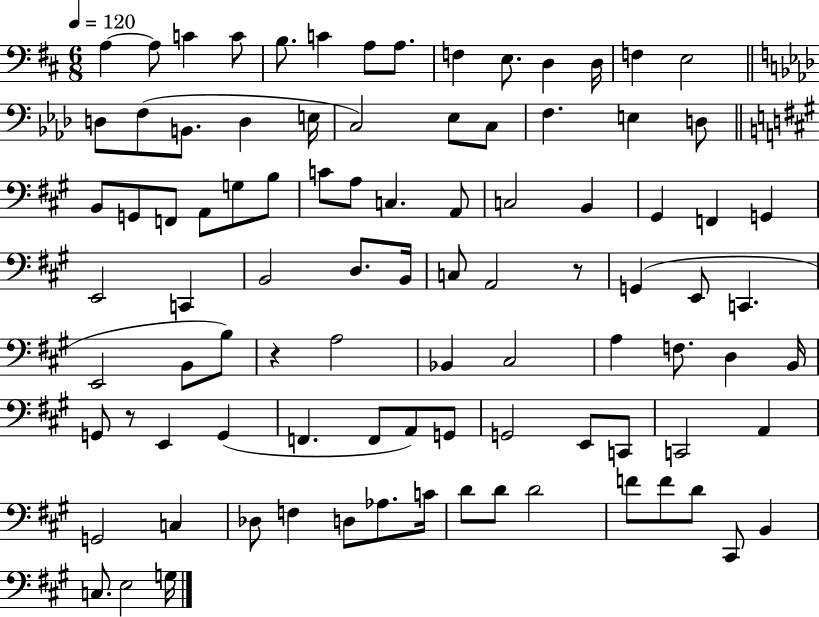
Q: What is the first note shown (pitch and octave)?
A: A3